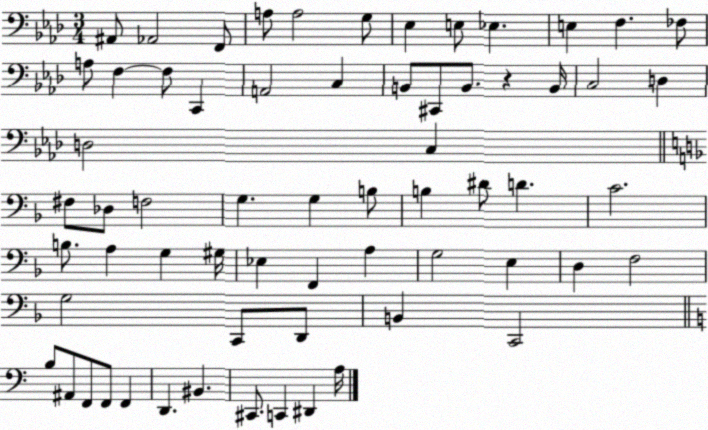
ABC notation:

X:1
T:
M:3/4
L:1/8
K:Ab clef=bass
^A,, _A,,4 F,, | =A, =A,4 G, | E,2 =E, _E,3 | =E,2 F,3 _F, |
=A, F,2- F, C,,2 | =A,,4 C,2 | =B,, ^C,, =B,,3/2 z2 =B,,/2 | C,4 =D,2 |
=D,4 C,2 ||
K:Dm clef=bass
^F, _D, =F,4 | G,3 G,2 =B, | =B,2 ^D =D3 | C6 |
=B,3/2 A,2 G,2 ^G,/2 | _E,2 F,,2 A,2 | G,4 E,2 | D,2 F,4 |
G,4 C,, D,, | =B,,2 C,,4 ||
K:C clef=bass
B, ^A,, F,, F,, F,,2 | D,,3 ^B,,3 | ^C,,3/2 =C,,2 ^D,,2 A,/2 |]